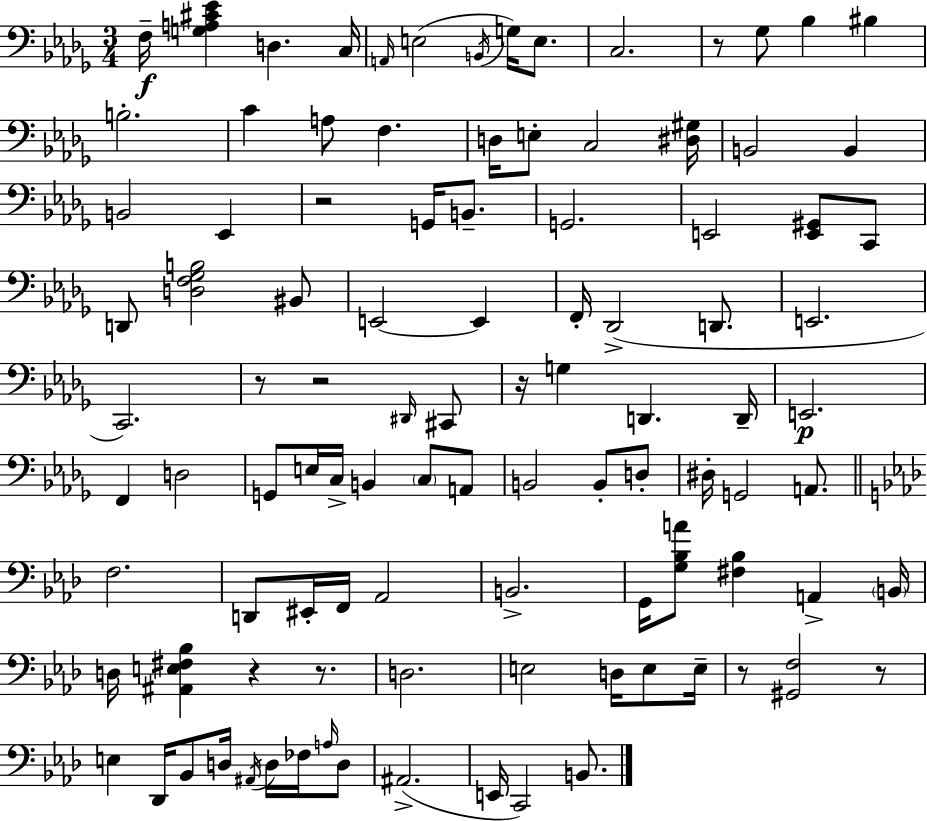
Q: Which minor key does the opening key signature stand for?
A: Bb minor